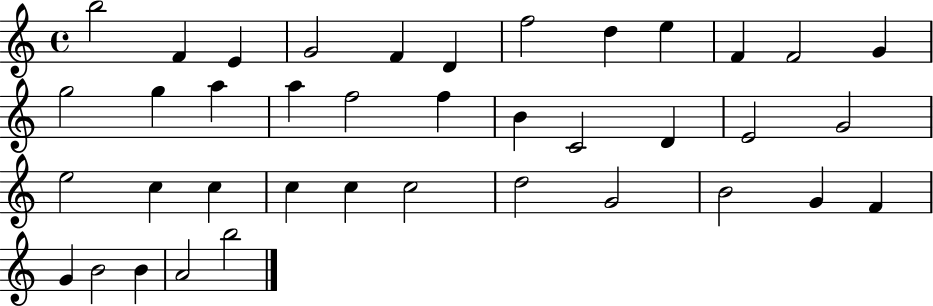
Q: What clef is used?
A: treble